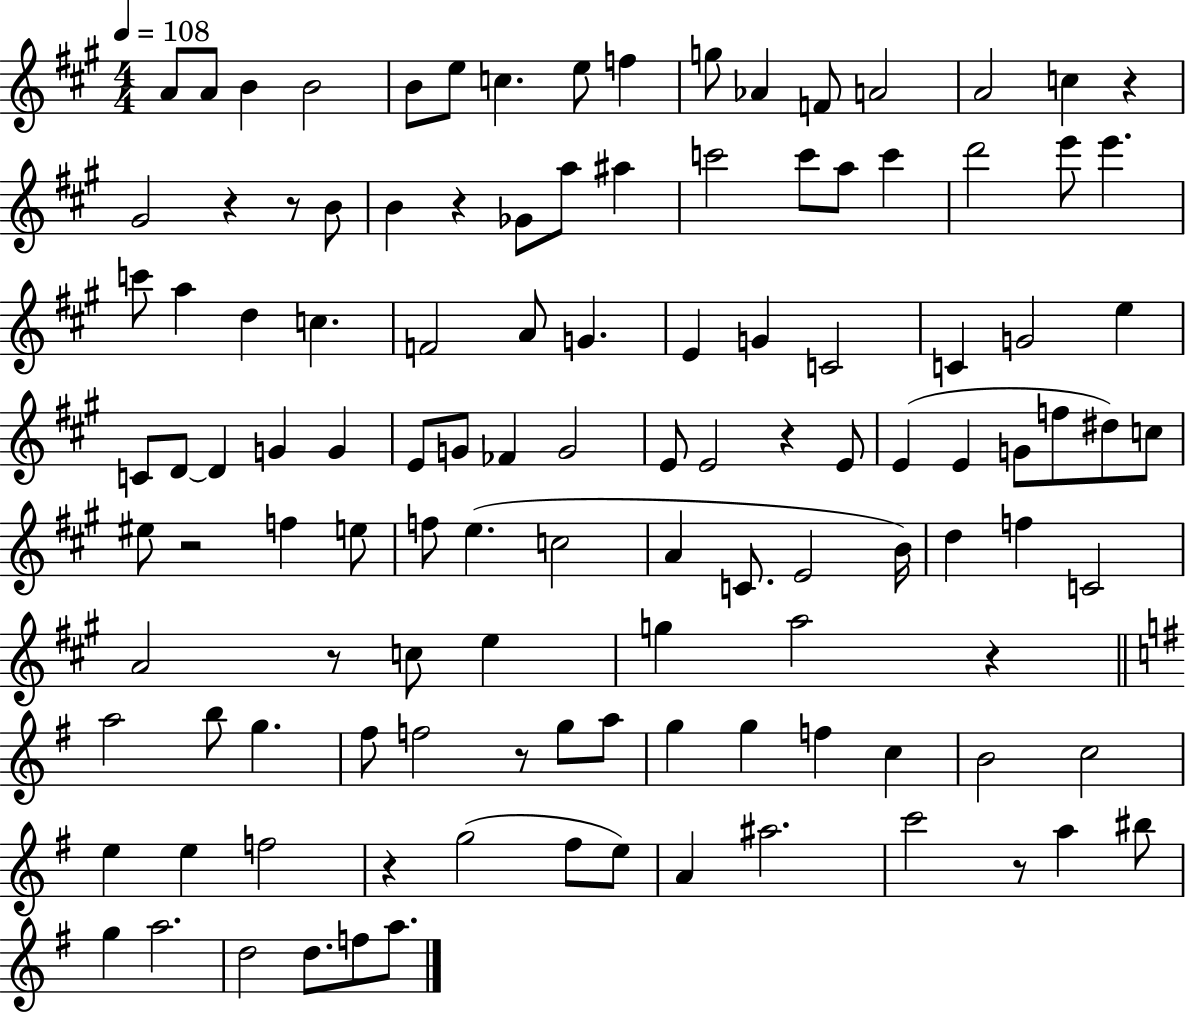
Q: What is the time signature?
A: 4/4